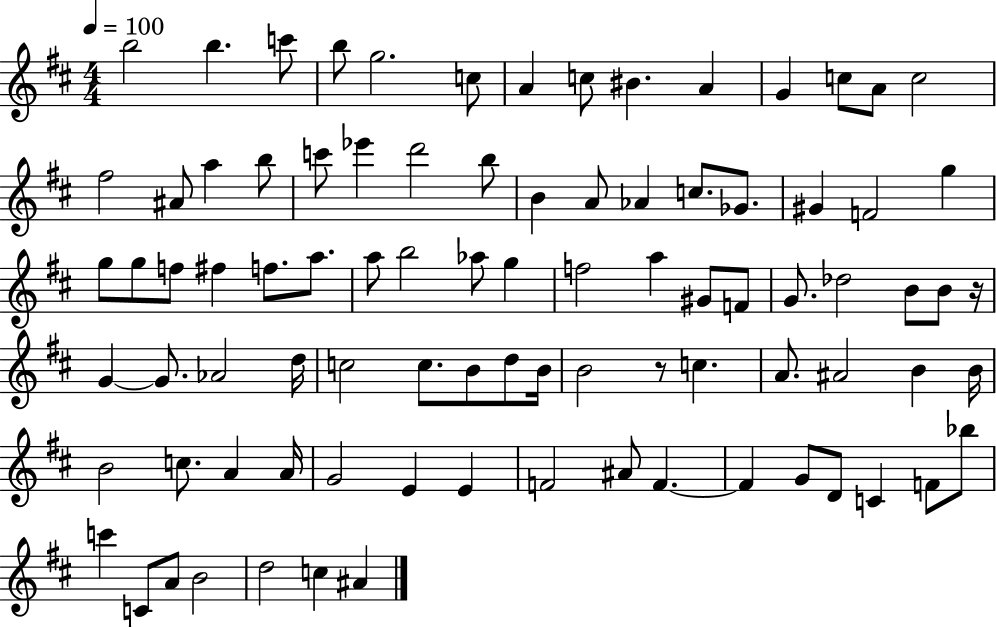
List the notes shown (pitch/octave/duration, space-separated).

B5/h B5/q. C6/e B5/e G5/h. C5/e A4/q C5/e B#4/q. A4/q G4/q C5/e A4/e C5/h F#5/h A#4/e A5/q B5/e C6/e Eb6/q D6/h B5/e B4/q A4/e Ab4/q C5/e. Gb4/e. G#4/q F4/h G5/q G5/e G5/e F5/e F#5/q F5/e. A5/e. A5/e B5/h Ab5/e G5/q F5/h A5/q G#4/e F4/e G4/e. Db5/h B4/e B4/e R/s G4/q G4/e. Ab4/h D5/s C5/h C5/e. B4/e D5/e B4/s B4/h R/e C5/q. A4/e. A#4/h B4/q B4/s B4/h C5/e. A4/q A4/s G4/h E4/q E4/q F4/h A#4/e F4/q. F4/q G4/e D4/e C4/q F4/e Bb5/e C6/q C4/e A4/e B4/h D5/h C5/q A#4/q